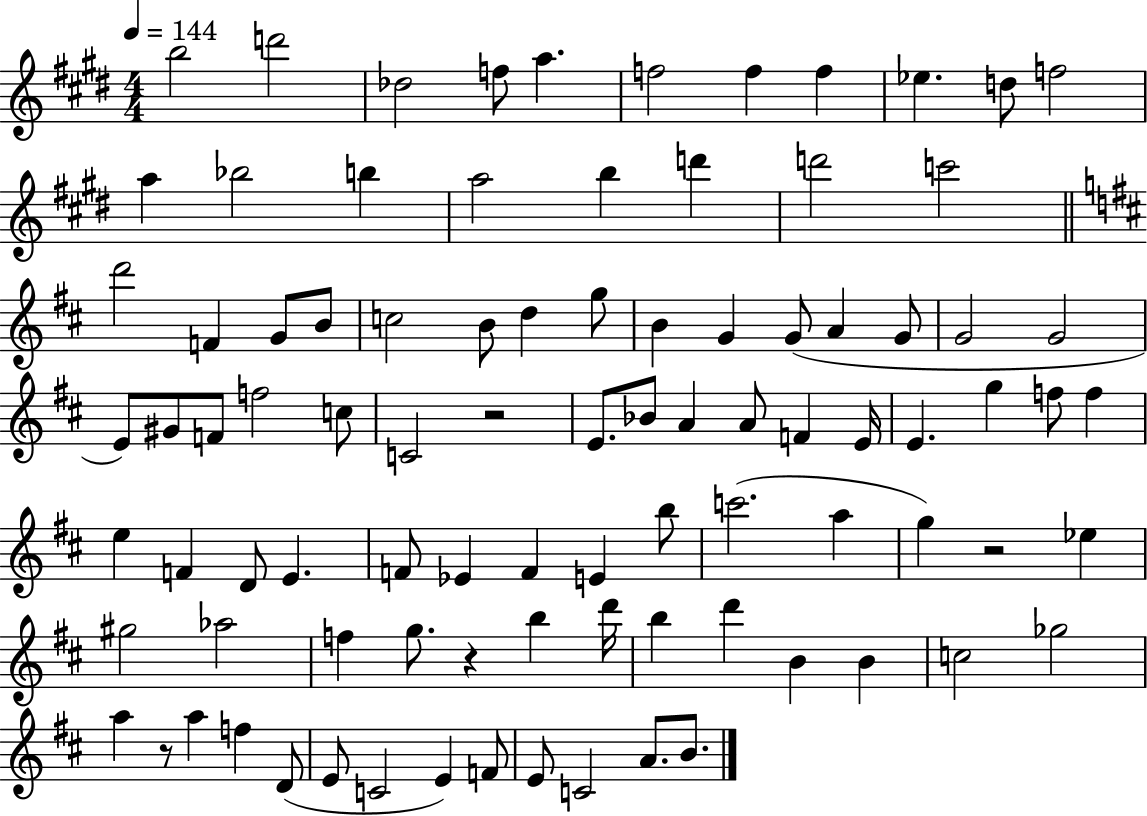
X:1
T:
M:4/4
L:1/8
Q:1/4=144
K:E
b4 =d'4 | _d4 =f a3 | =f4 =f2 =f2 | _e3 =d =f4 |
a2 _b4 =b2 | a4 b2 =d'2 | =d'4 =c'4 ||
K:D
d'4 =F2 G B | =c4 B d2 g | B2 G2 (G A2 G | G4 G4 |
E) ^G =F =f4 =c | =C4 z4 | E3/2 _B A2 A =F2 E/2 | E3 g2 =f =f2 |
e2 =F2 D E3 | =F _E2 =F2 =E2 b | (=c'6 a2 | g2) z4 _e2 |
^g4 _a4 | =f2 g3/2 z2 b2 d'/2 | b2 d'2 B2 B2 | =c4 _g4 |
a2 z a2 =f2 (D | E =C4 E2) =F | E =C4 A3/2 B3/2 |]